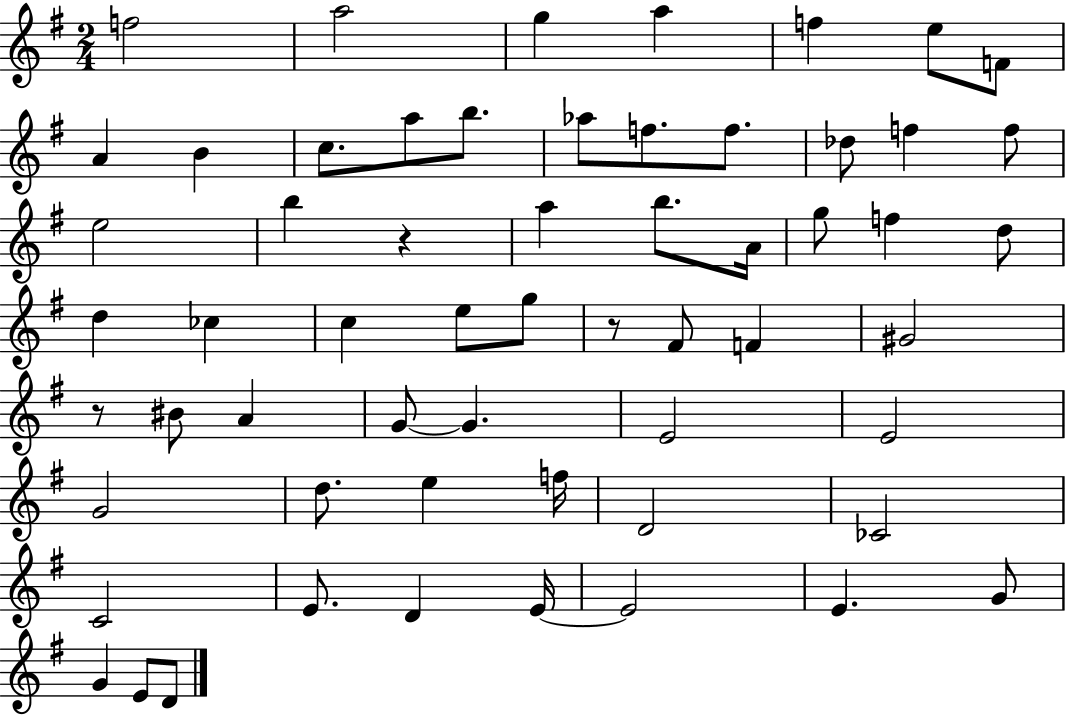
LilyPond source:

{
  \clef treble
  \numericTimeSignature
  \time 2/4
  \key g \major
  f''2 | a''2 | g''4 a''4 | f''4 e''8 f'8 | \break a'4 b'4 | c''8. a''8 b''8. | aes''8 f''8. f''8. | des''8 f''4 f''8 | \break e''2 | b''4 r4 | a''4 b''8. a'16 | g''8 f''4 d''8 | \break d''4 ces''4 | c''4 e''8 g''8 | r8 fis'8 f'4 | gis'2 | \break r8 bis'8 a'4 | g'8~ g'4. | e'2 | e'2 | \break g'2 | d''8. e''4 f''16 | d'2 | ces'2 | \break c'2 | e'8. d'4 e'16~ | e'2 | e'4. g'8 | \break g'4 e'8 d'8 | \bar "|."
}